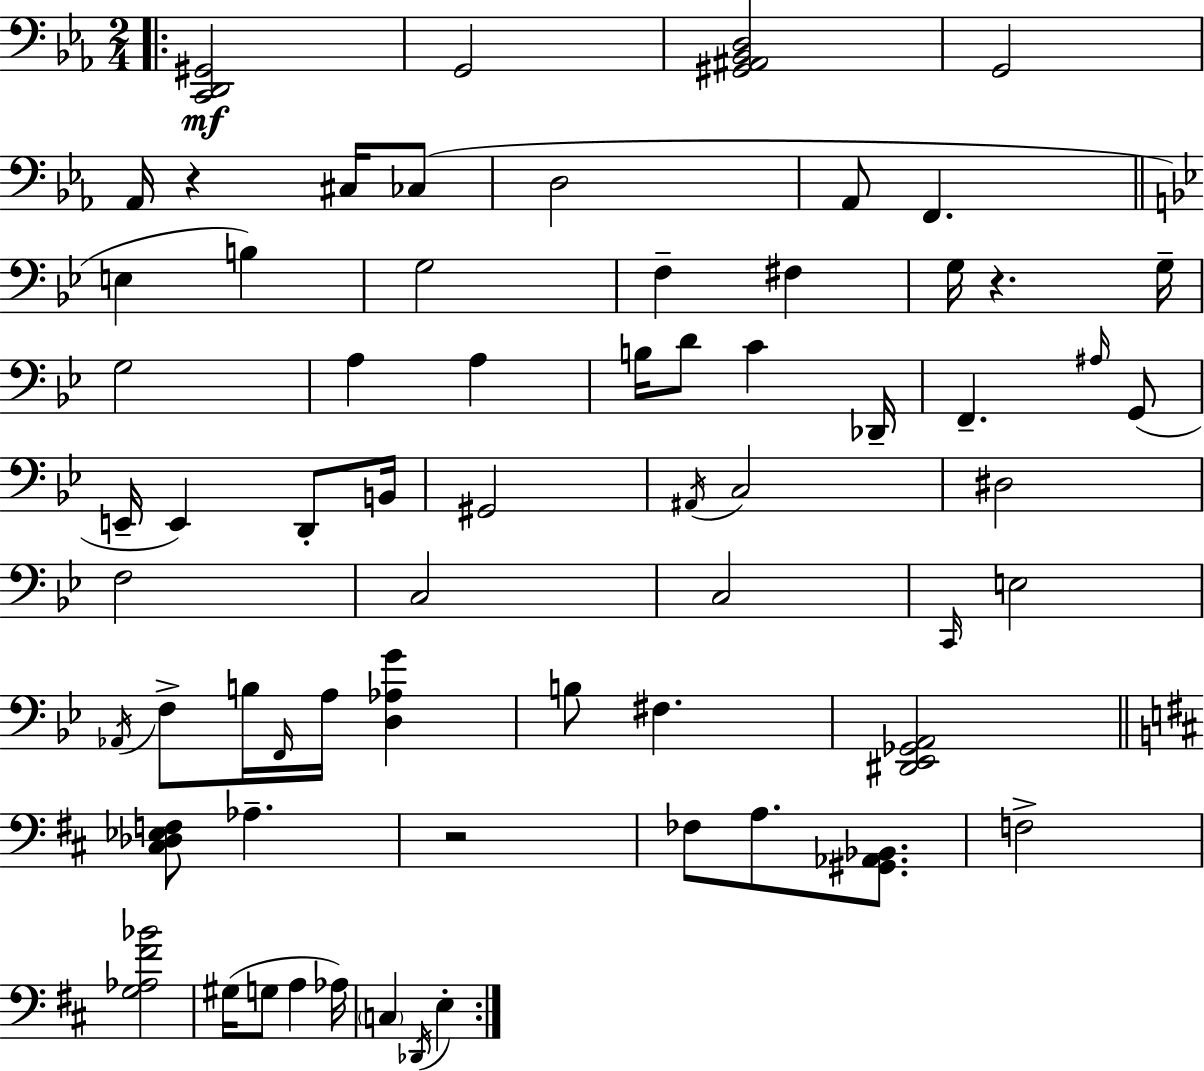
[C2,D2,G#2]/h G2/h [G#2,A#2,Bb2,D3]/h G2/h Ab2/s R/q C#3/s Cb3/e D3/h Ab2/e F2/q. E3/q B3/q G3/h F3/q F#3/q G3/s R/q. G3/s G3/h A3/q A3/q B3/s D4/e C4/q Db2/s F2/q. {A#3/s} G2/e E2/s E2/q D2/e B2/s G#2/h {A#2/s} C3/h D#3/h F3/h C3/h C3/h {C2/s} E3/h {Ab2/s} F3/e B3/s {F2/s} A3/s [D3,Ab3,G4]/q B3/e F#3/q. [D#2,Eb2,Gb2,A2]/h [C#3,Db3,Eb3,F3]/e Ab3/q. R/h Fb3/e A3/e. [G#2,Ab2,Bb2]/e. F3/h [G3,Ab3,F#4,Bb4]/h G#3/s G3/e A3/q Ab3/s C3/q {Db2/s} E3/q